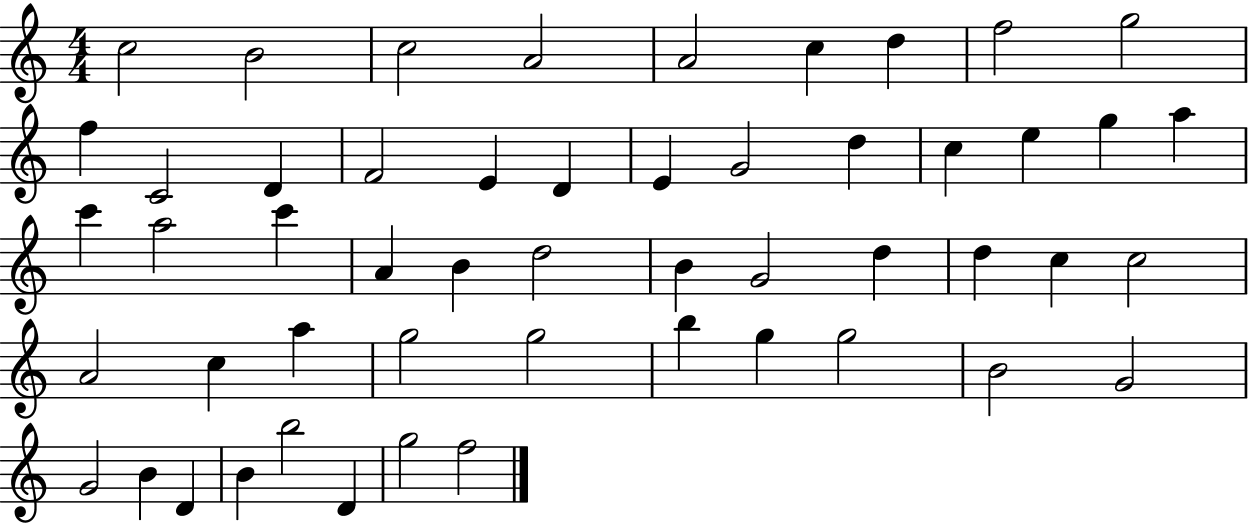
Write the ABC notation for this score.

X:1
T:
M:4/4
L:1/8
K:C
c4 B4 | c4 A4 | A4 c2 d2 | f4 g4 |
f2 C4 D2 | F4 E2 D2 | E2 G4 d2 | c2 e2 g2 a2 |
c'2 a4 c'2 | A2 B2 d4 | B2 G4 d2 | d2 c2 c4 |
A4 c2 a2 | g4 g4 | b2 g2 g4 | B4 G4 |
G4 B2 D2 | B2 b4 D2 | g4 f4 |]